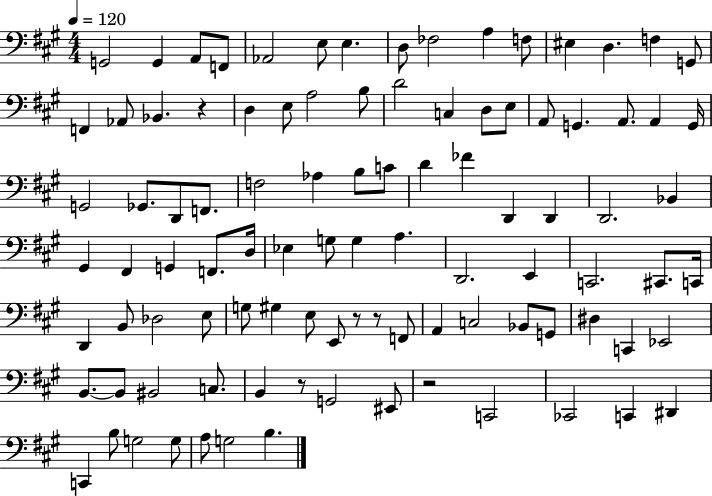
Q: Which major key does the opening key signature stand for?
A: A major